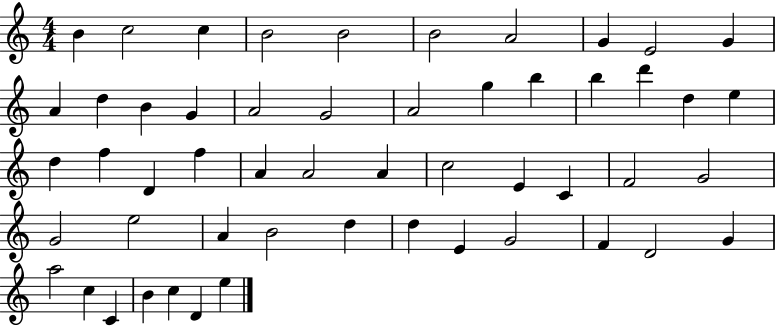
B4/q C5/h C5/q B4/h B4/h B4/h A4/h G4/q E4/h G4/q A4/q D5/q B4/q G4/q A4/h G4/h A4/h G5/q B5/q B5/q D6/q D5/q E5/q D5/q F5/q D4/q F5/q A4/q A4/h A4/q C5/h E4/q C4/q F4/h G4/h G4/h E5/h A4/q B4/h D5/q D5/q E4/q G4/h F4/q D4/h G4/q A5/h C5/q C4/q B4/q C5/q D4/q E5/q